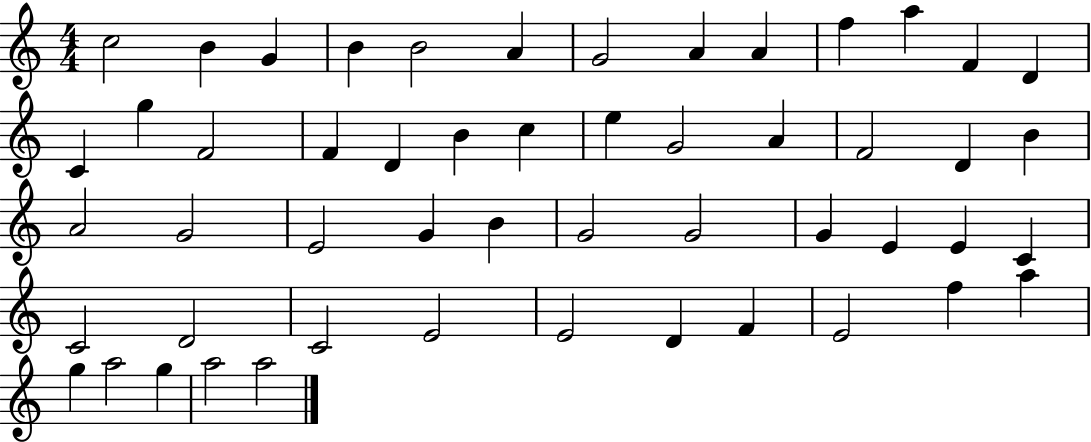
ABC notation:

X:1
T:
M:4/4
L:1/8
K:C
c4 B2 G2 | B2 B4 A2 | G4 A2 A2 | f2 a2 F2 D2 |
C2 g2 F4 | F2 D2 B2 c2 | e2 G4 A2 | F4 D2 B2 |
A4 G4 | E4 G2 B2 | G4 G4 | G2 E2 E2 C2 |
C4 D4 | C4 E4 | E4 D2 F2 | E4 f2 a2 |
g2 a4 g2 | a4 a4 |]